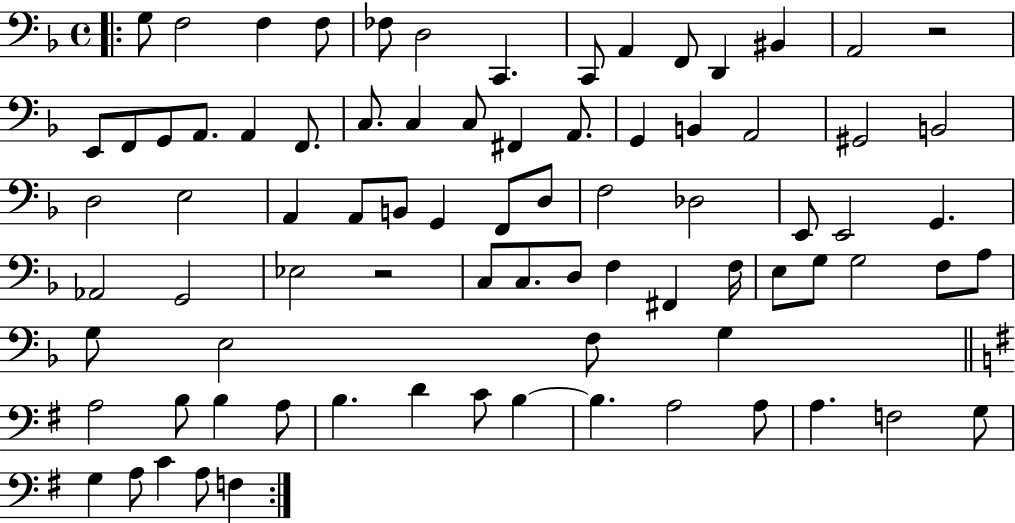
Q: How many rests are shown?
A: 2